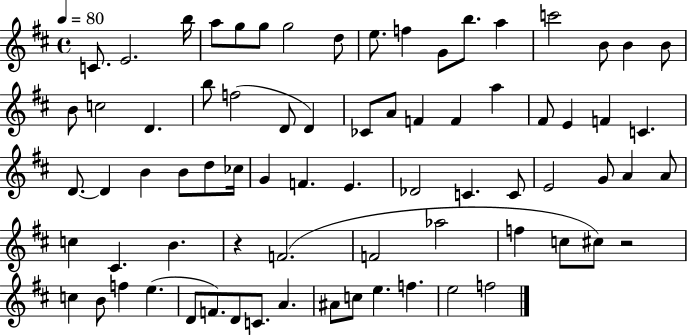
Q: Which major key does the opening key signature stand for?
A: D major